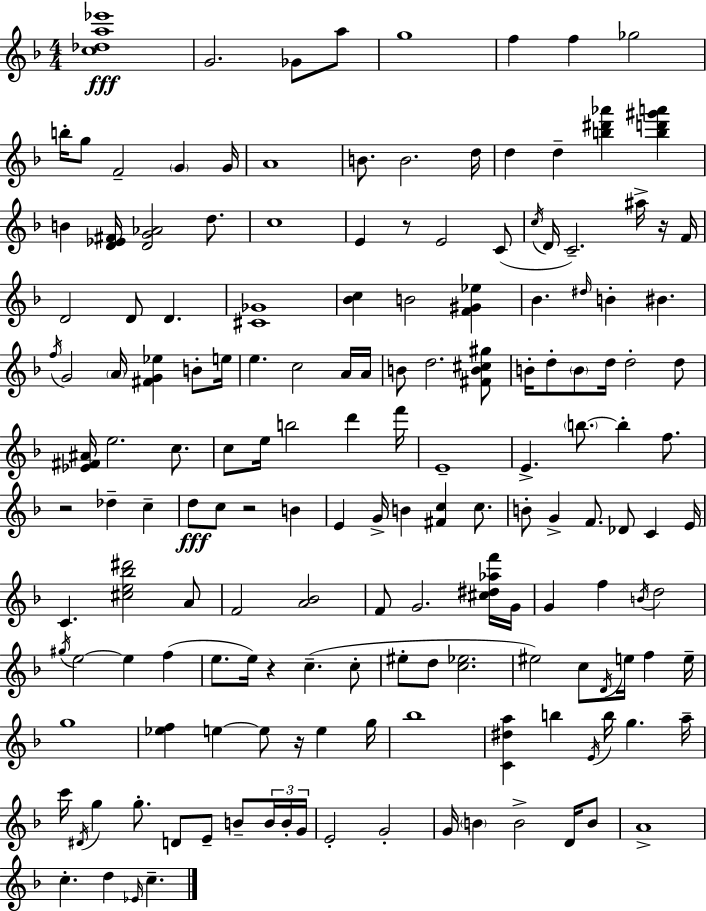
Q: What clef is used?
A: treble